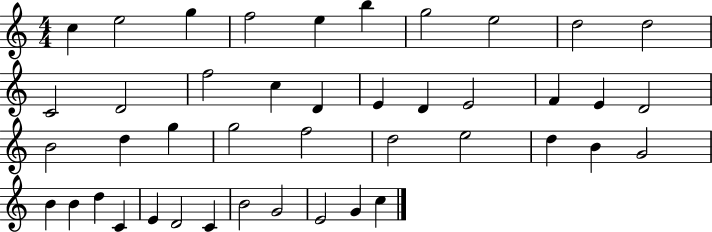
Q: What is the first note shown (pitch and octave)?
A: C5